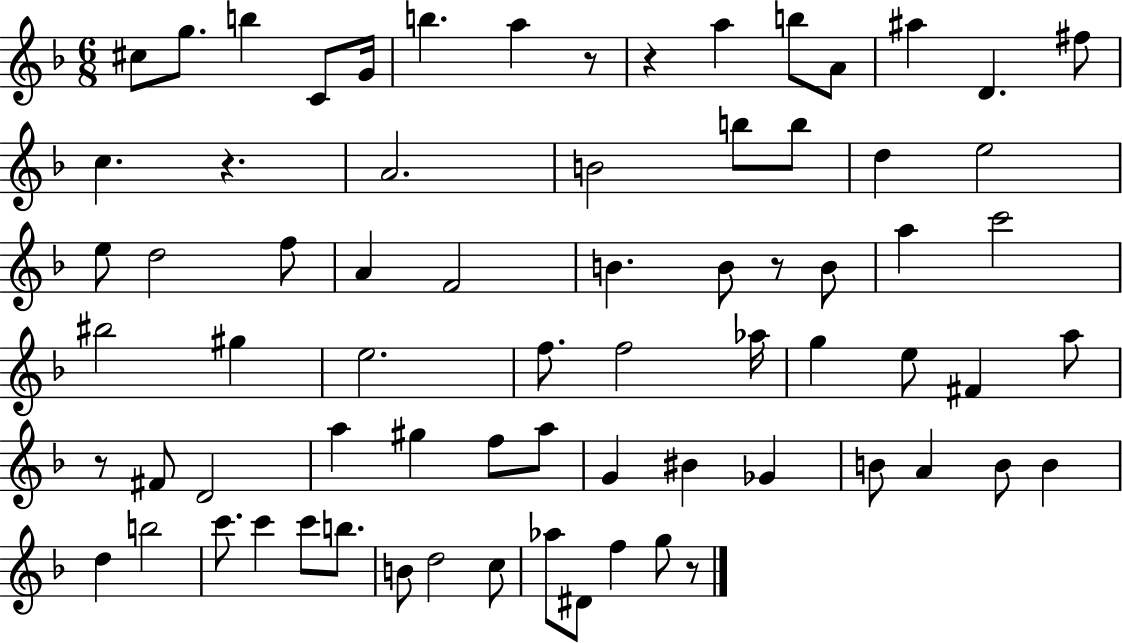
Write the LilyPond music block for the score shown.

{
  \clef treble
  \numericTimeSignature
  \time 6/8
  \key f \major
  cis''8 g''8. b''4 c'8 g'16 | b''4. a''4 r8 | r4 a''4 b''8 a'8 | ais''4 d'4. fis''8 | \break c''4. r4. | a'2. | b'2 b''8 b''8 | d''4 e''2 | \break e''8 d''2 f''8 | a'4 f'2 | b'4. b'8 r8 b'8 | a''4 c'''2 | \break bis''2 gis''4 | e''2. | f''8. f''2 aes''16 | g''4 e''8 fis'4 a''8 | \break r8 fis'8 d'2 | a''4 gis''4 f''8 a''8 | g'4 bis'4 ges'4 | b'8 a'4 b'8 b'4 | \break d''4 b''2 | c'''8. c'''4 c'''8 b''8. | b'8 d''2 c''8 | aes''8 dis'8 f''4 g''8 r8 | \break \bar "|."
}